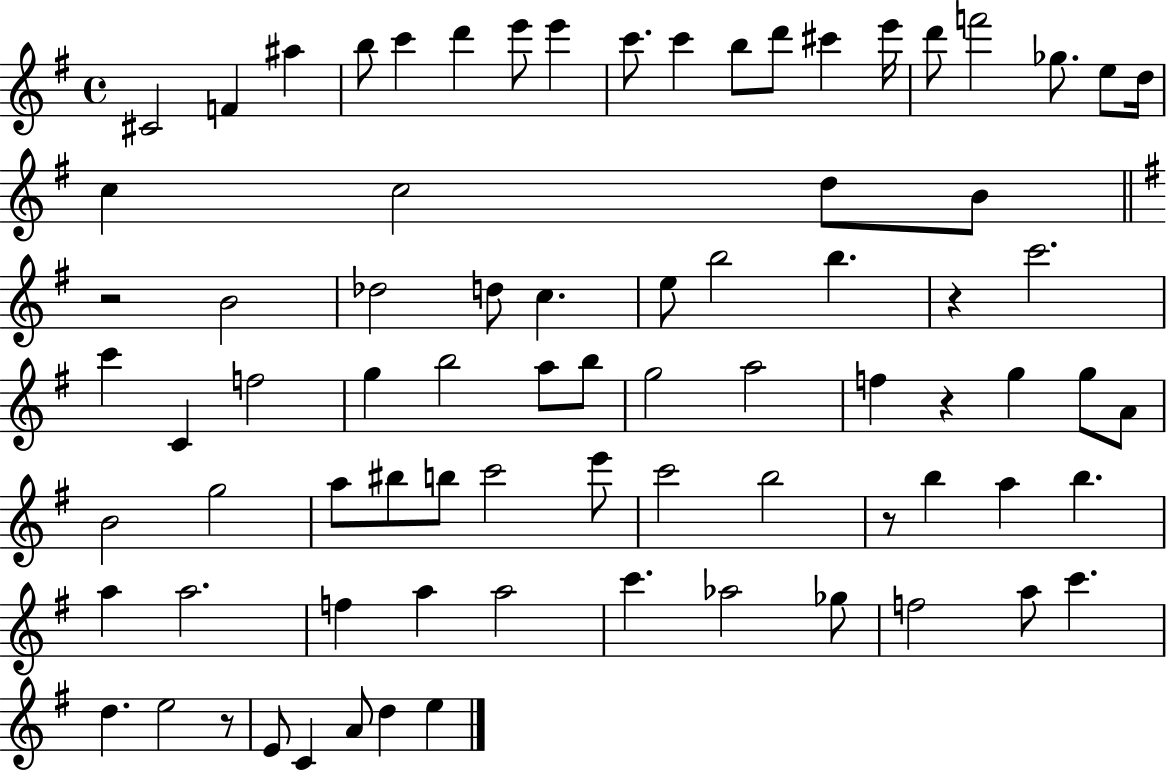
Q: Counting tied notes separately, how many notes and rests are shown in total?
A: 79